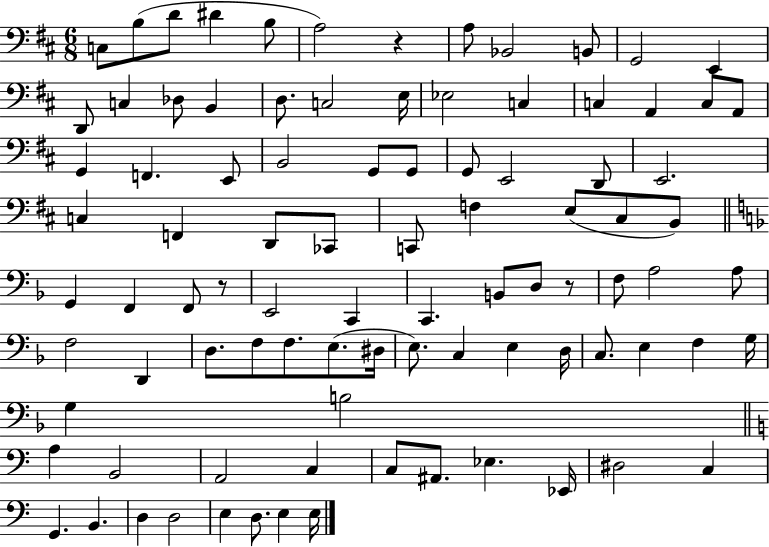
X:1
T:
M:6/8
L:1/8
K:D clef=bass
=C, (B, D ^D2 B, | A,4) z2 | A, _B,,4 =B,, | G,,4 E,,2 |
D,, =C,2 _D, B,,2 | D,3/2 =C,4 E,/2 | _E,4 =C,2 | =C,2 A,,2 =C, A,, |
G,,2 =F,,3 E,, | B,,4 G,, G,, | G,, E,,4 D,, | E,,6 |
=C,2 =F,,2 D,, _C,, | =C,, =F,2 (E, ^C, B,,) ||
K:Dm clef=bass
G,,2 F,,2 F,, z | E,,4 C,,2 | C,,3 =B,, D, z | F, A,4 A, |
F,4 D,,2 | D,3/2 F, F,3/2 (E,3/2 ^D,/2 | E,3/2) C,2 E,2 D,/2 | C,3/2 E,2 F,2 G,/2 |
G,2 =B,4 ||
K:C clef=bass
A,2 B,,4 | A,,4 C,2 | C, ^A,,3/2 _E,3 _E,,/2 | ^D,4 C,2 |
G,,3 B,,3 | D,2 D,4 | E,2 D,3/2 E,2 E,/2 |]